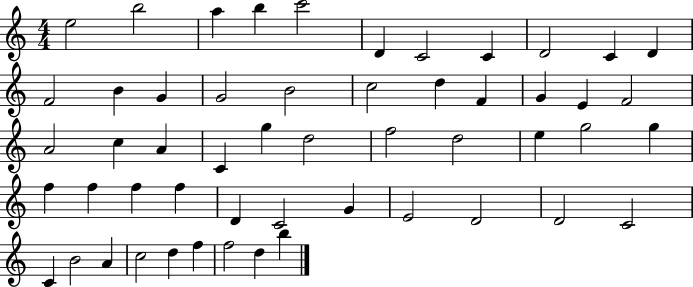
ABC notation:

X:1
T:
M:4/4
L:1/8
K:C
e4 b4 | a2 b2 c'4 | D2 C4 C2 | D4 C2 D2 |
F4 B2 G2 | G4 B4 | c4 d2 F2 | G2 E2 F4 |
A4 c2 A2 | C2 g2 d4 | f4 d4 | e2 g4 g2 |
f2 f2 f2 f2 | D2 C4 G2 | E4 D4 | D4 C4 |
C2 B4 A2 | c4 d2 f2 | f4 d2 b2 |]